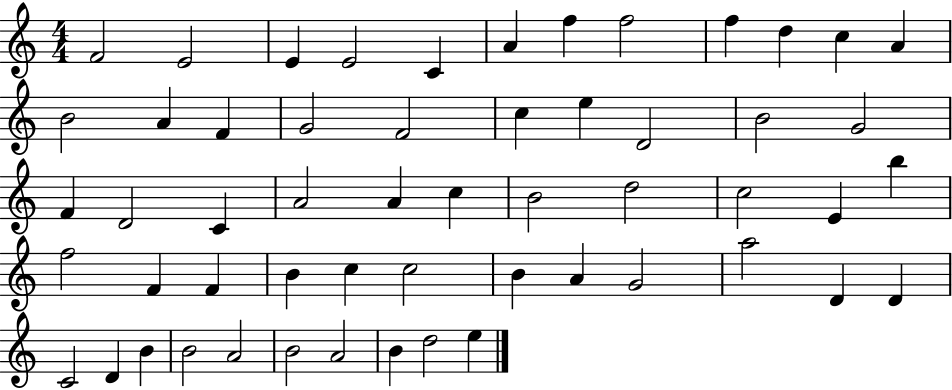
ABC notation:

X:1
T:
M:4/4
L:1/8
K:C
F4 E4 | E2 E4 C2 | A2 f2 f4 | f2 d2 c2 A2 |
B4 A2 F2 | G4 F4 | c2 e2 D4 | B4 G4 |
F2 D4 C2 | A4 A2 c2 | B4 d4 | c4 E2 b2 |
f4 F2 F2 | B2 c2 c4 | B2 A2 G4 | a4 D2 D2 |
C4 D2 B2 | B4 A4 | B4 A4 | B2 d4 e2 |]